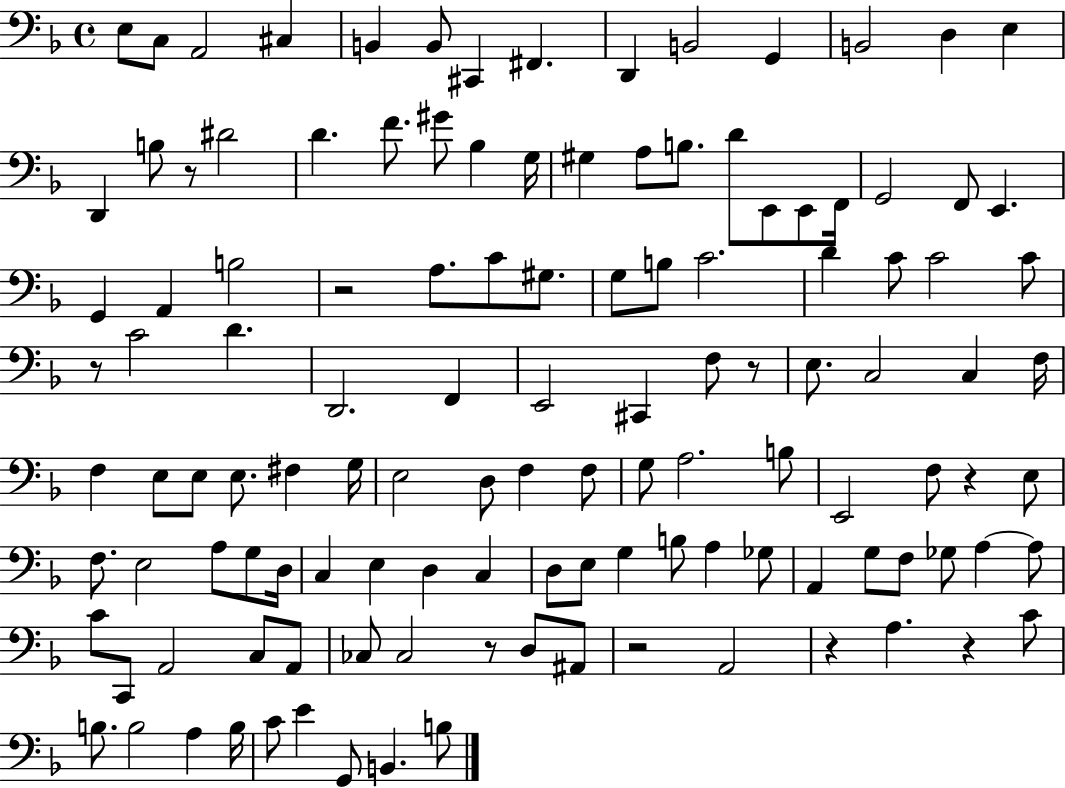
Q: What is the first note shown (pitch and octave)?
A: E3